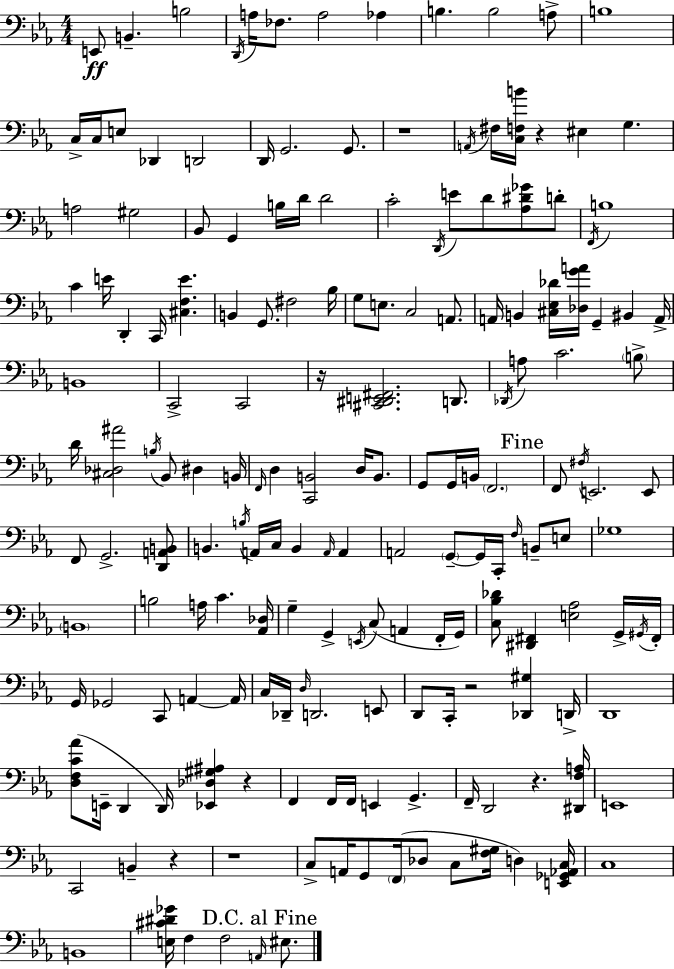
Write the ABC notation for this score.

X:1
T:
M:4/4
L:1/8
K:Cm clef=bass
!ff!=E,, !tenuto!=B,,3 =B,4 | {/D,,/2} =A,/2 _F,3/2 =A,4 _A,2 | =B,3 =B,4 !accent!=A, | =B,8 |
!accent!C,/2 C,/2 =E, _D,,2 =D,,4 | D,,/2 G,,6 G,,3/2 | z8 | {/=A,,/2} ^F,/2 [C,=F,=B]/2 z2 ^E,2 G,3 |
=A,4 ^G,4 | B,, G,,2 =B,/2 D/2 D4 | .C4 {/D,,/2} =E D [A,^D_G] .=D | {/F,,/2} =B,8 |
C2 =E/2 .D,,2 C,,/2 [^C,F,=E]3 | =B,,2 G,,3/2 ^F,4 _B,/2 | G, =E,3/2 C,4 =A,,3/2 | =A,,/2 =B,,2 [^C,E,_D]/2 [_D,G=A]/2 !tenuto!G,,2 ^B,,2 !accent!=A,,/2 |
=B,,8 | !accent!C,,4 C,,4 | z/2 [^C,,^D,,=E,,^F,,]6 =D,,3/2 | {/_D,,/2} =A, C6 !accent!=B, |
D/2 [^C,_D,^A]4 {/=B,/2} _B,, ^D,2 =B,,/2 | {F,,/2} D,2 [C,,=B,,]4 D,/2 =B,,3/2 | G,, G,,/2 =B,,/2 F,,6 "^Fine"| F,, {/^F,/2} =E,,6 =E,, |
F,, !accent!G,,6 [D,,=A,,=B,,] | =B,,3 {/=B,/2} =A,,/2 C,/2 =B,,2 {=A,,/2} =A,,2 | =A,,4 !tenuto!G,,- G,,/2 .C,,/2 {F,/2} !tenuto!=B,, =E, | _G,8 |
=B,,8 | =B,4 =A,/2 C3 [_A,,_D,]/2 | !tenuto!G,2 !accent!G,,2 {/=E,,/2} (C, =A,,2 .F,,/2 G,,/2) | [C,B,_D] [^D,,^F,,]2 [=E,A,]4 !accent!G,,/2 {/^G,,/2} .^F,,/2 |
G,,/2 _G,,4 C,, =A,,2- =A,,/2 | C,/2 !tenuto!_D,,/2 {=D,/2} =D,,6 =E,, | D,, .C,,/2 z4 [_D,,^G,]2 !accent!=D,,/2 | D,,8 |
([D,F,CA] !tenuto!=E,,/2 D,,2 D,,/2) [_E,,_D,^G,^A,]2 z2 | F,,2 F,,/2 F,,/2 =E,,2 !accent!G,,3 | !tenuto!F,,/2 D,,4 z3 [^D,,F,=A,]/2 | =E,,8 |
C,,4 !tenuto!=B,,2 z2 | z8 | !accent!C, =A,,/2 G,, (F,,/2 _D, C, [F,^G,]/2 =D,2) [=E,,_G,,_A,,C,]/2 | C,8 |
=B,,8 | [=E,^C^D_G]/2 F,2 F,4 {=A,,/2} ^E,3/2 "^D.C. al Fine"|]